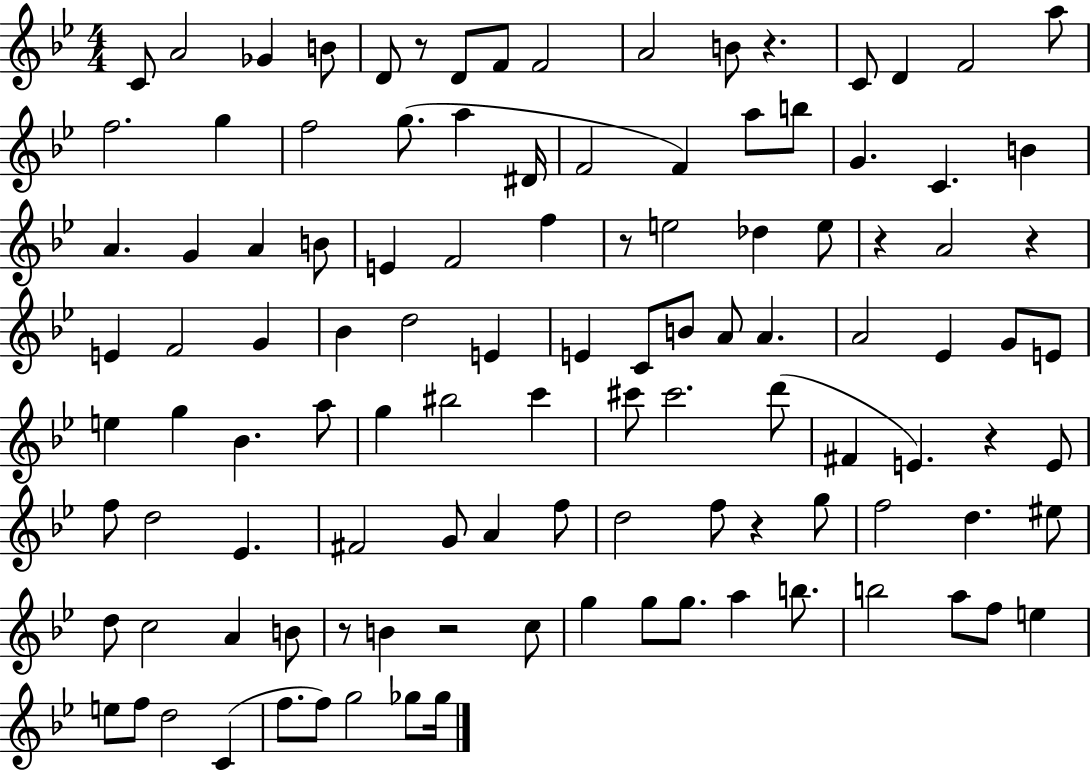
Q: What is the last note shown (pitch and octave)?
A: Gb5